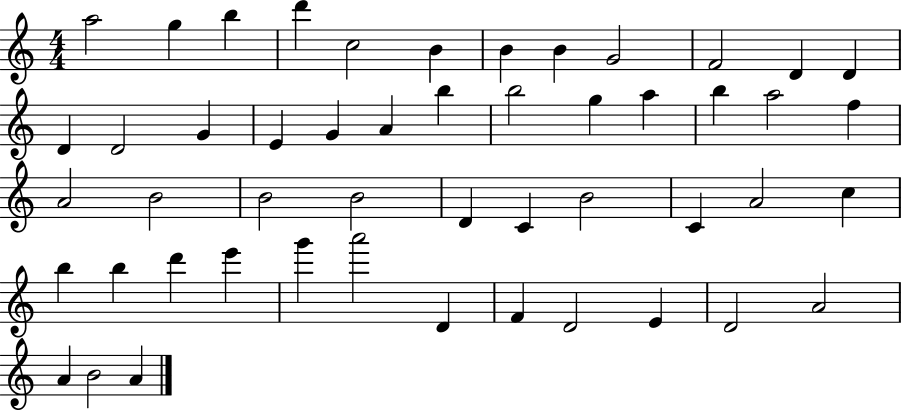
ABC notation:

X:1
T:
M:4/4
L:1/8
K:C
a4 g2 b2 | d'2 c4 B2 | B2 B2 G4 | F4 D2 D2 |
D2 D4 G2 | E2 G2 A2 b2 | b4 g2 a2 | b2 a4 f2 |
A4 B4 | B4 B4 | D2 C2 B4 | C2 A4 c2 |
b2 b2 d'2 e'2 | g'2 a'4 D2 | F2 D4 E2 | D4 A4 |
A2 B4 A2 |]